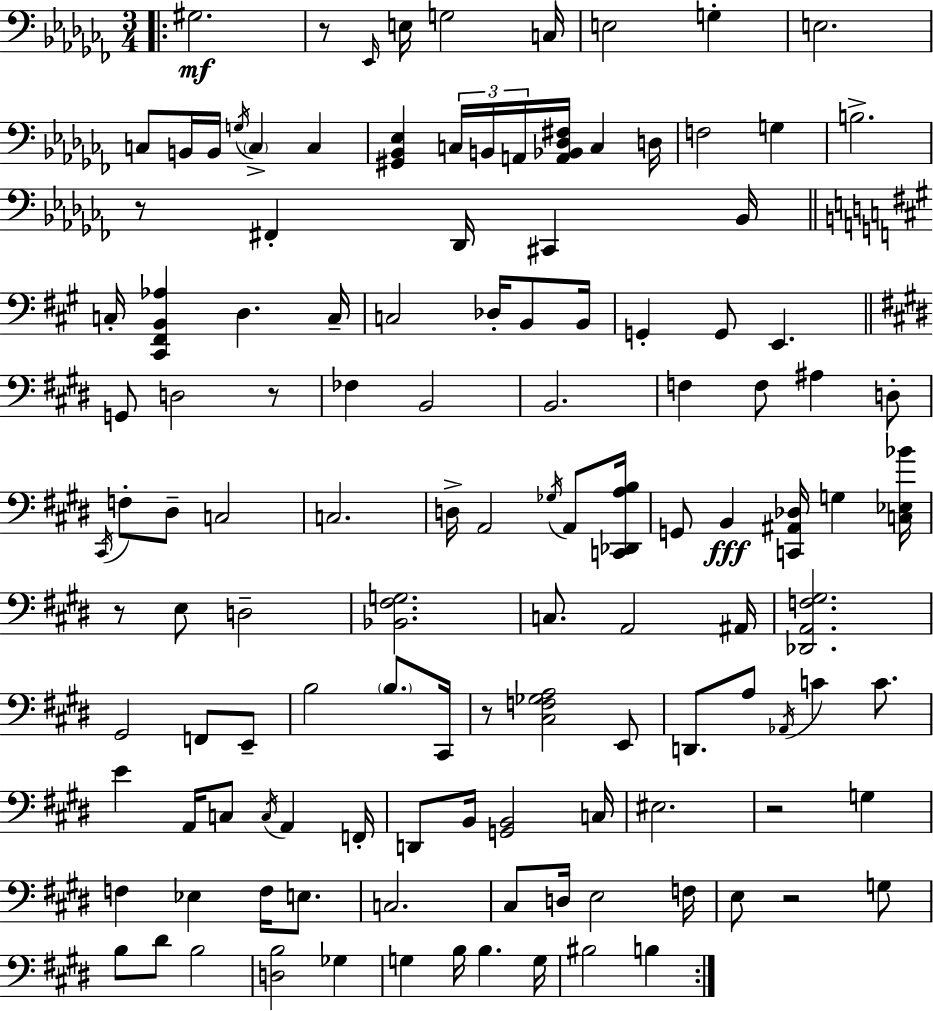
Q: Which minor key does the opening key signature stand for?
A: Ab minor